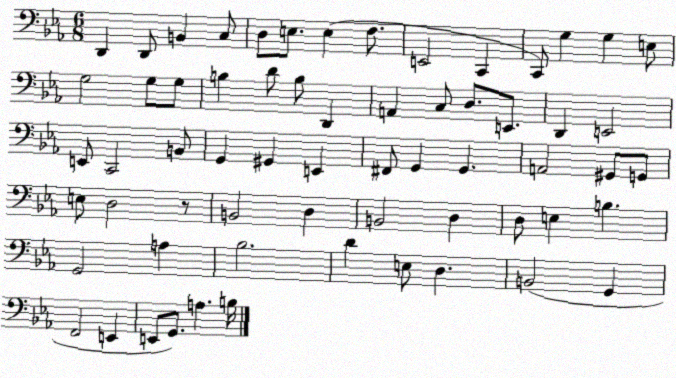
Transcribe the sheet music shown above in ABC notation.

X:1
T:
M:6/8
L:1/8
K:Eb clef=bass
D,,2 D,, =B,,2 C, | D, =E,3/2 (=E,2 F,3/2 | =E,,4 C,,2 | C,,) G,2 G,2 =E, |
G,4 G, G, | =B,2 D =B, D,,2 | =A,,2 C, D,3/2 =E,,3/2 | D,,2 =E,,4 |
=E,, C,,4 =B,, | G,,2 ^G,,2 =E,,2 | ^F,, G,,2 G,,3 | =A,,4 ^G,, =G,, |
=E, D,4 z | =B,,4 D,2 | =B,,4 D,2 | D, =E,2 =B,3 |
G,,4 =A,2 | B,6 | D2 =E, D,3 | (=B,,4 G,,2 |
F,,4 =E,,2 | =E,, G,,3/2) =A,3 =B,/2 |]